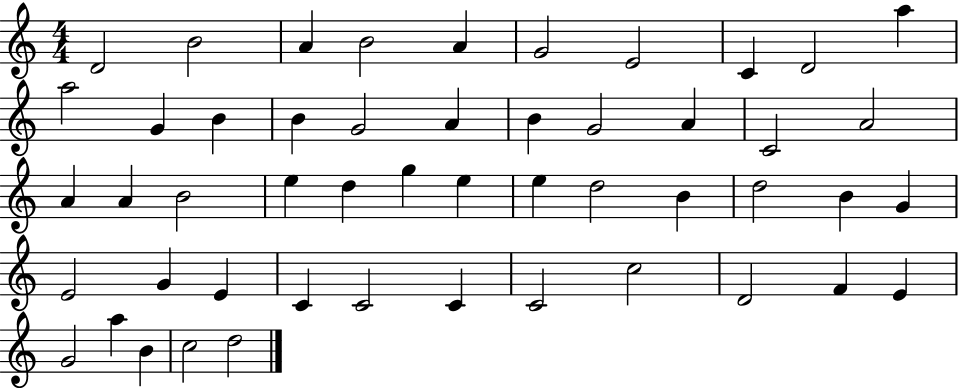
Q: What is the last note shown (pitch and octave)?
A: D5